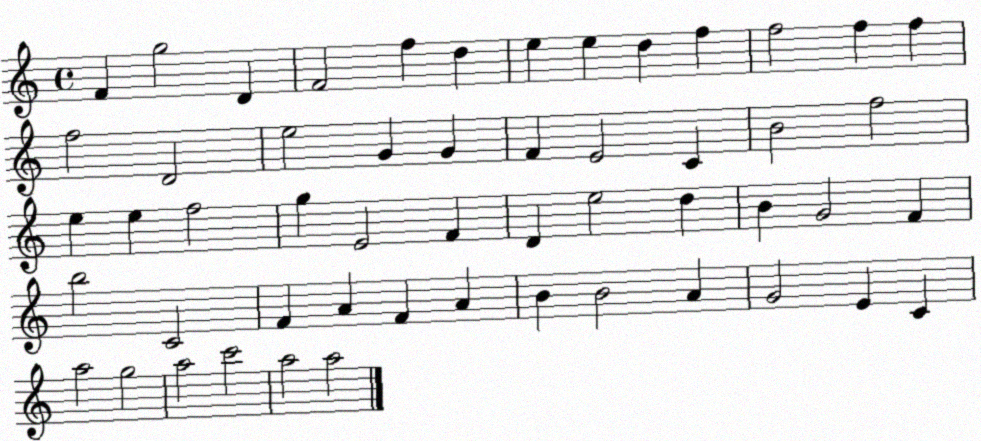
X:1
T:
M:C
L:1/8
K:C
F2 g4 D2 | F4 f2 d2 | e2 e2 d2 f2 | f4 f2 f2 |
f4 D4 | e4 G2 G2 | F2 E4 C2 | B4 f4 |
e2 e2 f4 | g2 E4 F2 | D2 e4 d2 | B2 G4 F2 |
b4 C4 | F2 A2 F2 A2 | B2 B4 A2 | G4 E2 C2 |
a4 g4 | a4 c'4 | a4 a4 |]